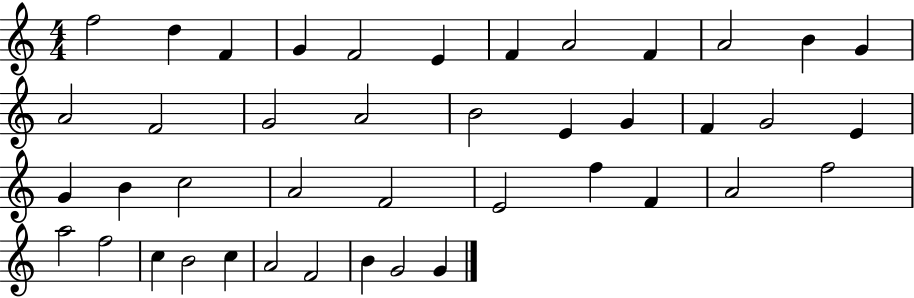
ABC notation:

X:1
T:
M:4/4
L:1/8
K:C
f4 d2 F2 | G2 F4 E2 | F2 A4 F2 | A4 B2 G2 |
A4 F4 | G4 A4 | B4 E2 G2 | F2 G4 E2 |
G2 B2 c4 | A4 F4 | E4 f2 F2 | A4 f4 |
a4 f4 | c2 B4 c2 | A4 F4 | B2 G4 G2 |]